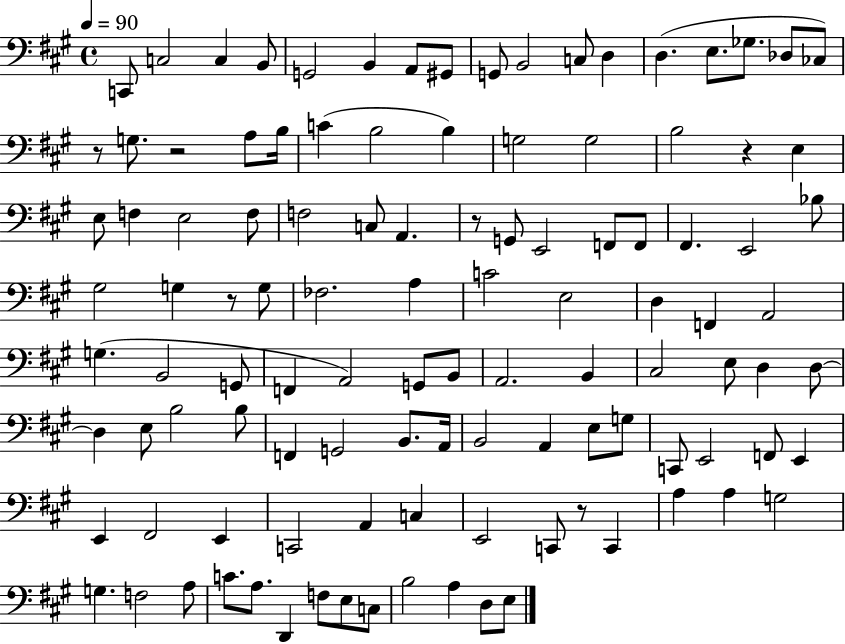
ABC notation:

X:1
T:
M:C
L:1/8
Q:1/4=90
K:A clef=bass
=C,, =C,4 =C,2 B,, | =G,,4 B,,2 A,, ^G,, | =G,, B,,4 =C, D,2 | (D,3 E,3/2 _G,3/2 _D, _C,) |
z =G,3/2 z4 A, B,/2 | (=C2 B,4 B,2) | =G,4 =G,4 | B,4 z2 E,2 |
E, =F,2 E,4 =F, | =F,4 =C, A,,3 | z =G,, E,,4 =F,, =F,, | F,,3 E,,4 _B, |
G,4 =G,2 z =G, | _F,6 A,2 | =C4 E,4 | D,2 =F,,2 A,,4 |
(=G,3 B,,4 =G,, | =F,,2 A,,4) =G,, B,, | A,,6 B,,2 | C,4 E, D,2 D,- |
D,2 E, B,4 B, | =F,,2 =G,,4 B,,3/2 A,,/2 | B,,4 A,,2 E, =G, | =C,, E,,4 =F,, E,,2 |
E,,2 F,,4 E,,2 | =C,,4 A,,2 =C,2 | E,,4 =C,, z =C,,2 | A,2 A,2 =G,4 |
=G,3 =F,4 A, | =C3/2 A,3/2 D,,2 =F, E, =C, | B,4 A,2 D, E, |]